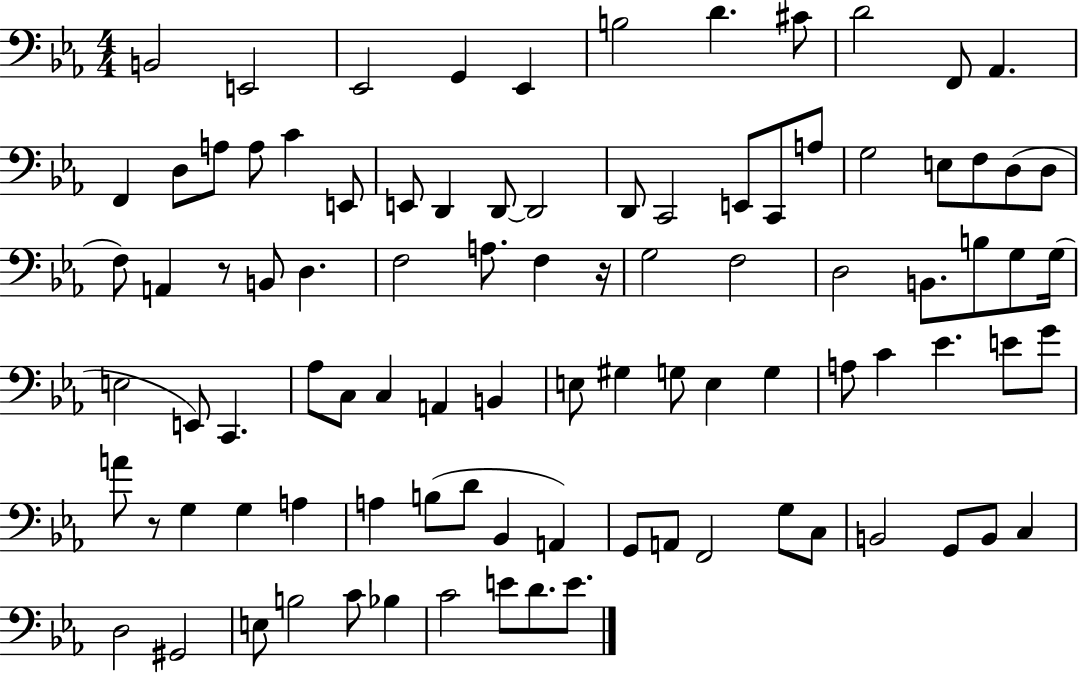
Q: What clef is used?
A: bass